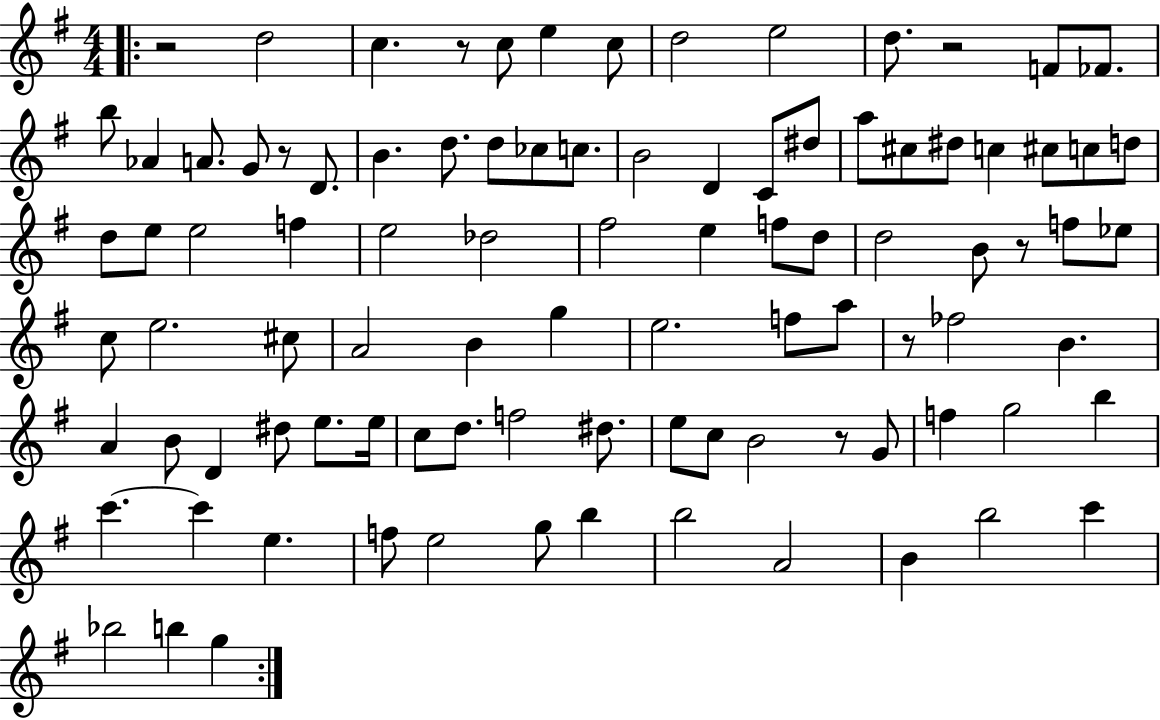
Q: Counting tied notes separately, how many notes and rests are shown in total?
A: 95